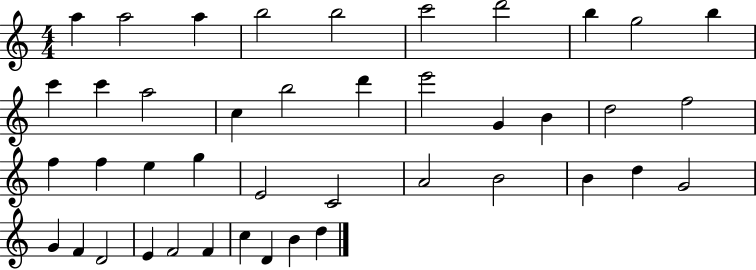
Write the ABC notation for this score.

X:1
T:
M:4/4
L:1/8
K:C
a2 a4 a2 | b4 b4 | c'4 d'4 | b2 g4 b2 |
c'2 c'2 a4 | c2 b4 d'2 | e'4 G2 B2 | d4 f4 |
f2 f2 e2 g2 | E4 C4 | A4 B4 | B2 d2 G4 |
G2 F2 D4 | E2 F4 F2 | c2 D2 B2 d2 |]